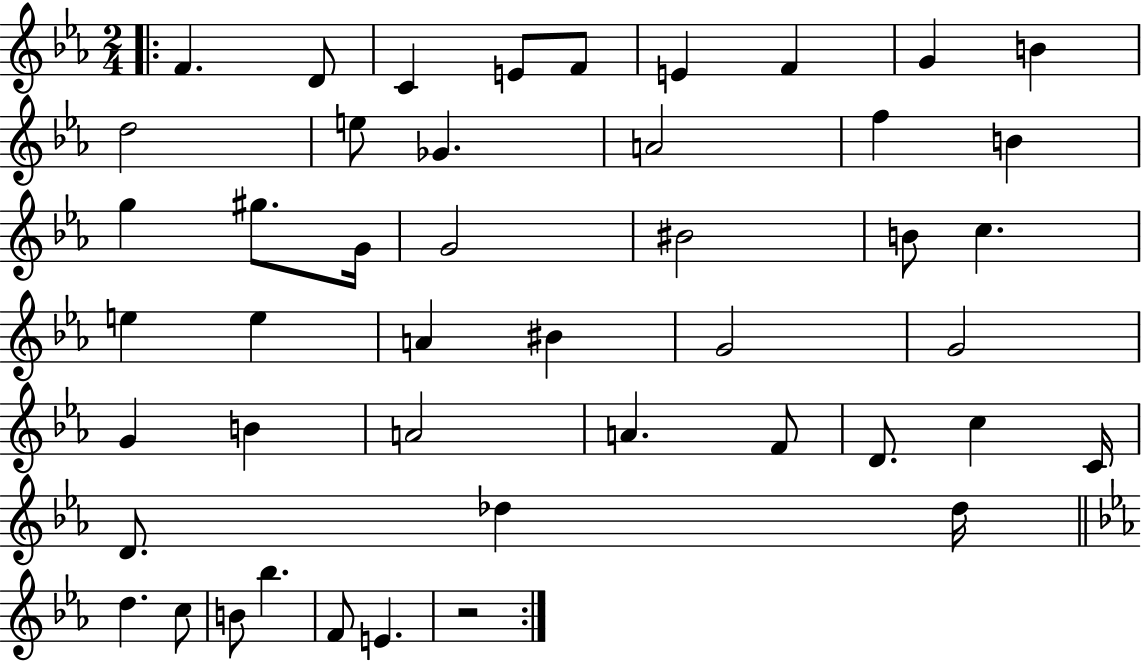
F4/q. D4/e C4/q E4/e F4/e E4/q F4/q G4/q B4/q D5/h E5/e Gb4/q. A4/h F5/q B4/q G5/q G#5/e. G4/s G4/h B#4/h B4/e C5/q. E5/q E5/q A4/q B#4/q G4/h G4/h G4/q B4/q A4/h A4/q. F4/e D4/e. C5/q C4/s D4/e. Db5/q Db5/s D5/q. C5/e B4/e Bb5/q. F4/e E4/q. R/h